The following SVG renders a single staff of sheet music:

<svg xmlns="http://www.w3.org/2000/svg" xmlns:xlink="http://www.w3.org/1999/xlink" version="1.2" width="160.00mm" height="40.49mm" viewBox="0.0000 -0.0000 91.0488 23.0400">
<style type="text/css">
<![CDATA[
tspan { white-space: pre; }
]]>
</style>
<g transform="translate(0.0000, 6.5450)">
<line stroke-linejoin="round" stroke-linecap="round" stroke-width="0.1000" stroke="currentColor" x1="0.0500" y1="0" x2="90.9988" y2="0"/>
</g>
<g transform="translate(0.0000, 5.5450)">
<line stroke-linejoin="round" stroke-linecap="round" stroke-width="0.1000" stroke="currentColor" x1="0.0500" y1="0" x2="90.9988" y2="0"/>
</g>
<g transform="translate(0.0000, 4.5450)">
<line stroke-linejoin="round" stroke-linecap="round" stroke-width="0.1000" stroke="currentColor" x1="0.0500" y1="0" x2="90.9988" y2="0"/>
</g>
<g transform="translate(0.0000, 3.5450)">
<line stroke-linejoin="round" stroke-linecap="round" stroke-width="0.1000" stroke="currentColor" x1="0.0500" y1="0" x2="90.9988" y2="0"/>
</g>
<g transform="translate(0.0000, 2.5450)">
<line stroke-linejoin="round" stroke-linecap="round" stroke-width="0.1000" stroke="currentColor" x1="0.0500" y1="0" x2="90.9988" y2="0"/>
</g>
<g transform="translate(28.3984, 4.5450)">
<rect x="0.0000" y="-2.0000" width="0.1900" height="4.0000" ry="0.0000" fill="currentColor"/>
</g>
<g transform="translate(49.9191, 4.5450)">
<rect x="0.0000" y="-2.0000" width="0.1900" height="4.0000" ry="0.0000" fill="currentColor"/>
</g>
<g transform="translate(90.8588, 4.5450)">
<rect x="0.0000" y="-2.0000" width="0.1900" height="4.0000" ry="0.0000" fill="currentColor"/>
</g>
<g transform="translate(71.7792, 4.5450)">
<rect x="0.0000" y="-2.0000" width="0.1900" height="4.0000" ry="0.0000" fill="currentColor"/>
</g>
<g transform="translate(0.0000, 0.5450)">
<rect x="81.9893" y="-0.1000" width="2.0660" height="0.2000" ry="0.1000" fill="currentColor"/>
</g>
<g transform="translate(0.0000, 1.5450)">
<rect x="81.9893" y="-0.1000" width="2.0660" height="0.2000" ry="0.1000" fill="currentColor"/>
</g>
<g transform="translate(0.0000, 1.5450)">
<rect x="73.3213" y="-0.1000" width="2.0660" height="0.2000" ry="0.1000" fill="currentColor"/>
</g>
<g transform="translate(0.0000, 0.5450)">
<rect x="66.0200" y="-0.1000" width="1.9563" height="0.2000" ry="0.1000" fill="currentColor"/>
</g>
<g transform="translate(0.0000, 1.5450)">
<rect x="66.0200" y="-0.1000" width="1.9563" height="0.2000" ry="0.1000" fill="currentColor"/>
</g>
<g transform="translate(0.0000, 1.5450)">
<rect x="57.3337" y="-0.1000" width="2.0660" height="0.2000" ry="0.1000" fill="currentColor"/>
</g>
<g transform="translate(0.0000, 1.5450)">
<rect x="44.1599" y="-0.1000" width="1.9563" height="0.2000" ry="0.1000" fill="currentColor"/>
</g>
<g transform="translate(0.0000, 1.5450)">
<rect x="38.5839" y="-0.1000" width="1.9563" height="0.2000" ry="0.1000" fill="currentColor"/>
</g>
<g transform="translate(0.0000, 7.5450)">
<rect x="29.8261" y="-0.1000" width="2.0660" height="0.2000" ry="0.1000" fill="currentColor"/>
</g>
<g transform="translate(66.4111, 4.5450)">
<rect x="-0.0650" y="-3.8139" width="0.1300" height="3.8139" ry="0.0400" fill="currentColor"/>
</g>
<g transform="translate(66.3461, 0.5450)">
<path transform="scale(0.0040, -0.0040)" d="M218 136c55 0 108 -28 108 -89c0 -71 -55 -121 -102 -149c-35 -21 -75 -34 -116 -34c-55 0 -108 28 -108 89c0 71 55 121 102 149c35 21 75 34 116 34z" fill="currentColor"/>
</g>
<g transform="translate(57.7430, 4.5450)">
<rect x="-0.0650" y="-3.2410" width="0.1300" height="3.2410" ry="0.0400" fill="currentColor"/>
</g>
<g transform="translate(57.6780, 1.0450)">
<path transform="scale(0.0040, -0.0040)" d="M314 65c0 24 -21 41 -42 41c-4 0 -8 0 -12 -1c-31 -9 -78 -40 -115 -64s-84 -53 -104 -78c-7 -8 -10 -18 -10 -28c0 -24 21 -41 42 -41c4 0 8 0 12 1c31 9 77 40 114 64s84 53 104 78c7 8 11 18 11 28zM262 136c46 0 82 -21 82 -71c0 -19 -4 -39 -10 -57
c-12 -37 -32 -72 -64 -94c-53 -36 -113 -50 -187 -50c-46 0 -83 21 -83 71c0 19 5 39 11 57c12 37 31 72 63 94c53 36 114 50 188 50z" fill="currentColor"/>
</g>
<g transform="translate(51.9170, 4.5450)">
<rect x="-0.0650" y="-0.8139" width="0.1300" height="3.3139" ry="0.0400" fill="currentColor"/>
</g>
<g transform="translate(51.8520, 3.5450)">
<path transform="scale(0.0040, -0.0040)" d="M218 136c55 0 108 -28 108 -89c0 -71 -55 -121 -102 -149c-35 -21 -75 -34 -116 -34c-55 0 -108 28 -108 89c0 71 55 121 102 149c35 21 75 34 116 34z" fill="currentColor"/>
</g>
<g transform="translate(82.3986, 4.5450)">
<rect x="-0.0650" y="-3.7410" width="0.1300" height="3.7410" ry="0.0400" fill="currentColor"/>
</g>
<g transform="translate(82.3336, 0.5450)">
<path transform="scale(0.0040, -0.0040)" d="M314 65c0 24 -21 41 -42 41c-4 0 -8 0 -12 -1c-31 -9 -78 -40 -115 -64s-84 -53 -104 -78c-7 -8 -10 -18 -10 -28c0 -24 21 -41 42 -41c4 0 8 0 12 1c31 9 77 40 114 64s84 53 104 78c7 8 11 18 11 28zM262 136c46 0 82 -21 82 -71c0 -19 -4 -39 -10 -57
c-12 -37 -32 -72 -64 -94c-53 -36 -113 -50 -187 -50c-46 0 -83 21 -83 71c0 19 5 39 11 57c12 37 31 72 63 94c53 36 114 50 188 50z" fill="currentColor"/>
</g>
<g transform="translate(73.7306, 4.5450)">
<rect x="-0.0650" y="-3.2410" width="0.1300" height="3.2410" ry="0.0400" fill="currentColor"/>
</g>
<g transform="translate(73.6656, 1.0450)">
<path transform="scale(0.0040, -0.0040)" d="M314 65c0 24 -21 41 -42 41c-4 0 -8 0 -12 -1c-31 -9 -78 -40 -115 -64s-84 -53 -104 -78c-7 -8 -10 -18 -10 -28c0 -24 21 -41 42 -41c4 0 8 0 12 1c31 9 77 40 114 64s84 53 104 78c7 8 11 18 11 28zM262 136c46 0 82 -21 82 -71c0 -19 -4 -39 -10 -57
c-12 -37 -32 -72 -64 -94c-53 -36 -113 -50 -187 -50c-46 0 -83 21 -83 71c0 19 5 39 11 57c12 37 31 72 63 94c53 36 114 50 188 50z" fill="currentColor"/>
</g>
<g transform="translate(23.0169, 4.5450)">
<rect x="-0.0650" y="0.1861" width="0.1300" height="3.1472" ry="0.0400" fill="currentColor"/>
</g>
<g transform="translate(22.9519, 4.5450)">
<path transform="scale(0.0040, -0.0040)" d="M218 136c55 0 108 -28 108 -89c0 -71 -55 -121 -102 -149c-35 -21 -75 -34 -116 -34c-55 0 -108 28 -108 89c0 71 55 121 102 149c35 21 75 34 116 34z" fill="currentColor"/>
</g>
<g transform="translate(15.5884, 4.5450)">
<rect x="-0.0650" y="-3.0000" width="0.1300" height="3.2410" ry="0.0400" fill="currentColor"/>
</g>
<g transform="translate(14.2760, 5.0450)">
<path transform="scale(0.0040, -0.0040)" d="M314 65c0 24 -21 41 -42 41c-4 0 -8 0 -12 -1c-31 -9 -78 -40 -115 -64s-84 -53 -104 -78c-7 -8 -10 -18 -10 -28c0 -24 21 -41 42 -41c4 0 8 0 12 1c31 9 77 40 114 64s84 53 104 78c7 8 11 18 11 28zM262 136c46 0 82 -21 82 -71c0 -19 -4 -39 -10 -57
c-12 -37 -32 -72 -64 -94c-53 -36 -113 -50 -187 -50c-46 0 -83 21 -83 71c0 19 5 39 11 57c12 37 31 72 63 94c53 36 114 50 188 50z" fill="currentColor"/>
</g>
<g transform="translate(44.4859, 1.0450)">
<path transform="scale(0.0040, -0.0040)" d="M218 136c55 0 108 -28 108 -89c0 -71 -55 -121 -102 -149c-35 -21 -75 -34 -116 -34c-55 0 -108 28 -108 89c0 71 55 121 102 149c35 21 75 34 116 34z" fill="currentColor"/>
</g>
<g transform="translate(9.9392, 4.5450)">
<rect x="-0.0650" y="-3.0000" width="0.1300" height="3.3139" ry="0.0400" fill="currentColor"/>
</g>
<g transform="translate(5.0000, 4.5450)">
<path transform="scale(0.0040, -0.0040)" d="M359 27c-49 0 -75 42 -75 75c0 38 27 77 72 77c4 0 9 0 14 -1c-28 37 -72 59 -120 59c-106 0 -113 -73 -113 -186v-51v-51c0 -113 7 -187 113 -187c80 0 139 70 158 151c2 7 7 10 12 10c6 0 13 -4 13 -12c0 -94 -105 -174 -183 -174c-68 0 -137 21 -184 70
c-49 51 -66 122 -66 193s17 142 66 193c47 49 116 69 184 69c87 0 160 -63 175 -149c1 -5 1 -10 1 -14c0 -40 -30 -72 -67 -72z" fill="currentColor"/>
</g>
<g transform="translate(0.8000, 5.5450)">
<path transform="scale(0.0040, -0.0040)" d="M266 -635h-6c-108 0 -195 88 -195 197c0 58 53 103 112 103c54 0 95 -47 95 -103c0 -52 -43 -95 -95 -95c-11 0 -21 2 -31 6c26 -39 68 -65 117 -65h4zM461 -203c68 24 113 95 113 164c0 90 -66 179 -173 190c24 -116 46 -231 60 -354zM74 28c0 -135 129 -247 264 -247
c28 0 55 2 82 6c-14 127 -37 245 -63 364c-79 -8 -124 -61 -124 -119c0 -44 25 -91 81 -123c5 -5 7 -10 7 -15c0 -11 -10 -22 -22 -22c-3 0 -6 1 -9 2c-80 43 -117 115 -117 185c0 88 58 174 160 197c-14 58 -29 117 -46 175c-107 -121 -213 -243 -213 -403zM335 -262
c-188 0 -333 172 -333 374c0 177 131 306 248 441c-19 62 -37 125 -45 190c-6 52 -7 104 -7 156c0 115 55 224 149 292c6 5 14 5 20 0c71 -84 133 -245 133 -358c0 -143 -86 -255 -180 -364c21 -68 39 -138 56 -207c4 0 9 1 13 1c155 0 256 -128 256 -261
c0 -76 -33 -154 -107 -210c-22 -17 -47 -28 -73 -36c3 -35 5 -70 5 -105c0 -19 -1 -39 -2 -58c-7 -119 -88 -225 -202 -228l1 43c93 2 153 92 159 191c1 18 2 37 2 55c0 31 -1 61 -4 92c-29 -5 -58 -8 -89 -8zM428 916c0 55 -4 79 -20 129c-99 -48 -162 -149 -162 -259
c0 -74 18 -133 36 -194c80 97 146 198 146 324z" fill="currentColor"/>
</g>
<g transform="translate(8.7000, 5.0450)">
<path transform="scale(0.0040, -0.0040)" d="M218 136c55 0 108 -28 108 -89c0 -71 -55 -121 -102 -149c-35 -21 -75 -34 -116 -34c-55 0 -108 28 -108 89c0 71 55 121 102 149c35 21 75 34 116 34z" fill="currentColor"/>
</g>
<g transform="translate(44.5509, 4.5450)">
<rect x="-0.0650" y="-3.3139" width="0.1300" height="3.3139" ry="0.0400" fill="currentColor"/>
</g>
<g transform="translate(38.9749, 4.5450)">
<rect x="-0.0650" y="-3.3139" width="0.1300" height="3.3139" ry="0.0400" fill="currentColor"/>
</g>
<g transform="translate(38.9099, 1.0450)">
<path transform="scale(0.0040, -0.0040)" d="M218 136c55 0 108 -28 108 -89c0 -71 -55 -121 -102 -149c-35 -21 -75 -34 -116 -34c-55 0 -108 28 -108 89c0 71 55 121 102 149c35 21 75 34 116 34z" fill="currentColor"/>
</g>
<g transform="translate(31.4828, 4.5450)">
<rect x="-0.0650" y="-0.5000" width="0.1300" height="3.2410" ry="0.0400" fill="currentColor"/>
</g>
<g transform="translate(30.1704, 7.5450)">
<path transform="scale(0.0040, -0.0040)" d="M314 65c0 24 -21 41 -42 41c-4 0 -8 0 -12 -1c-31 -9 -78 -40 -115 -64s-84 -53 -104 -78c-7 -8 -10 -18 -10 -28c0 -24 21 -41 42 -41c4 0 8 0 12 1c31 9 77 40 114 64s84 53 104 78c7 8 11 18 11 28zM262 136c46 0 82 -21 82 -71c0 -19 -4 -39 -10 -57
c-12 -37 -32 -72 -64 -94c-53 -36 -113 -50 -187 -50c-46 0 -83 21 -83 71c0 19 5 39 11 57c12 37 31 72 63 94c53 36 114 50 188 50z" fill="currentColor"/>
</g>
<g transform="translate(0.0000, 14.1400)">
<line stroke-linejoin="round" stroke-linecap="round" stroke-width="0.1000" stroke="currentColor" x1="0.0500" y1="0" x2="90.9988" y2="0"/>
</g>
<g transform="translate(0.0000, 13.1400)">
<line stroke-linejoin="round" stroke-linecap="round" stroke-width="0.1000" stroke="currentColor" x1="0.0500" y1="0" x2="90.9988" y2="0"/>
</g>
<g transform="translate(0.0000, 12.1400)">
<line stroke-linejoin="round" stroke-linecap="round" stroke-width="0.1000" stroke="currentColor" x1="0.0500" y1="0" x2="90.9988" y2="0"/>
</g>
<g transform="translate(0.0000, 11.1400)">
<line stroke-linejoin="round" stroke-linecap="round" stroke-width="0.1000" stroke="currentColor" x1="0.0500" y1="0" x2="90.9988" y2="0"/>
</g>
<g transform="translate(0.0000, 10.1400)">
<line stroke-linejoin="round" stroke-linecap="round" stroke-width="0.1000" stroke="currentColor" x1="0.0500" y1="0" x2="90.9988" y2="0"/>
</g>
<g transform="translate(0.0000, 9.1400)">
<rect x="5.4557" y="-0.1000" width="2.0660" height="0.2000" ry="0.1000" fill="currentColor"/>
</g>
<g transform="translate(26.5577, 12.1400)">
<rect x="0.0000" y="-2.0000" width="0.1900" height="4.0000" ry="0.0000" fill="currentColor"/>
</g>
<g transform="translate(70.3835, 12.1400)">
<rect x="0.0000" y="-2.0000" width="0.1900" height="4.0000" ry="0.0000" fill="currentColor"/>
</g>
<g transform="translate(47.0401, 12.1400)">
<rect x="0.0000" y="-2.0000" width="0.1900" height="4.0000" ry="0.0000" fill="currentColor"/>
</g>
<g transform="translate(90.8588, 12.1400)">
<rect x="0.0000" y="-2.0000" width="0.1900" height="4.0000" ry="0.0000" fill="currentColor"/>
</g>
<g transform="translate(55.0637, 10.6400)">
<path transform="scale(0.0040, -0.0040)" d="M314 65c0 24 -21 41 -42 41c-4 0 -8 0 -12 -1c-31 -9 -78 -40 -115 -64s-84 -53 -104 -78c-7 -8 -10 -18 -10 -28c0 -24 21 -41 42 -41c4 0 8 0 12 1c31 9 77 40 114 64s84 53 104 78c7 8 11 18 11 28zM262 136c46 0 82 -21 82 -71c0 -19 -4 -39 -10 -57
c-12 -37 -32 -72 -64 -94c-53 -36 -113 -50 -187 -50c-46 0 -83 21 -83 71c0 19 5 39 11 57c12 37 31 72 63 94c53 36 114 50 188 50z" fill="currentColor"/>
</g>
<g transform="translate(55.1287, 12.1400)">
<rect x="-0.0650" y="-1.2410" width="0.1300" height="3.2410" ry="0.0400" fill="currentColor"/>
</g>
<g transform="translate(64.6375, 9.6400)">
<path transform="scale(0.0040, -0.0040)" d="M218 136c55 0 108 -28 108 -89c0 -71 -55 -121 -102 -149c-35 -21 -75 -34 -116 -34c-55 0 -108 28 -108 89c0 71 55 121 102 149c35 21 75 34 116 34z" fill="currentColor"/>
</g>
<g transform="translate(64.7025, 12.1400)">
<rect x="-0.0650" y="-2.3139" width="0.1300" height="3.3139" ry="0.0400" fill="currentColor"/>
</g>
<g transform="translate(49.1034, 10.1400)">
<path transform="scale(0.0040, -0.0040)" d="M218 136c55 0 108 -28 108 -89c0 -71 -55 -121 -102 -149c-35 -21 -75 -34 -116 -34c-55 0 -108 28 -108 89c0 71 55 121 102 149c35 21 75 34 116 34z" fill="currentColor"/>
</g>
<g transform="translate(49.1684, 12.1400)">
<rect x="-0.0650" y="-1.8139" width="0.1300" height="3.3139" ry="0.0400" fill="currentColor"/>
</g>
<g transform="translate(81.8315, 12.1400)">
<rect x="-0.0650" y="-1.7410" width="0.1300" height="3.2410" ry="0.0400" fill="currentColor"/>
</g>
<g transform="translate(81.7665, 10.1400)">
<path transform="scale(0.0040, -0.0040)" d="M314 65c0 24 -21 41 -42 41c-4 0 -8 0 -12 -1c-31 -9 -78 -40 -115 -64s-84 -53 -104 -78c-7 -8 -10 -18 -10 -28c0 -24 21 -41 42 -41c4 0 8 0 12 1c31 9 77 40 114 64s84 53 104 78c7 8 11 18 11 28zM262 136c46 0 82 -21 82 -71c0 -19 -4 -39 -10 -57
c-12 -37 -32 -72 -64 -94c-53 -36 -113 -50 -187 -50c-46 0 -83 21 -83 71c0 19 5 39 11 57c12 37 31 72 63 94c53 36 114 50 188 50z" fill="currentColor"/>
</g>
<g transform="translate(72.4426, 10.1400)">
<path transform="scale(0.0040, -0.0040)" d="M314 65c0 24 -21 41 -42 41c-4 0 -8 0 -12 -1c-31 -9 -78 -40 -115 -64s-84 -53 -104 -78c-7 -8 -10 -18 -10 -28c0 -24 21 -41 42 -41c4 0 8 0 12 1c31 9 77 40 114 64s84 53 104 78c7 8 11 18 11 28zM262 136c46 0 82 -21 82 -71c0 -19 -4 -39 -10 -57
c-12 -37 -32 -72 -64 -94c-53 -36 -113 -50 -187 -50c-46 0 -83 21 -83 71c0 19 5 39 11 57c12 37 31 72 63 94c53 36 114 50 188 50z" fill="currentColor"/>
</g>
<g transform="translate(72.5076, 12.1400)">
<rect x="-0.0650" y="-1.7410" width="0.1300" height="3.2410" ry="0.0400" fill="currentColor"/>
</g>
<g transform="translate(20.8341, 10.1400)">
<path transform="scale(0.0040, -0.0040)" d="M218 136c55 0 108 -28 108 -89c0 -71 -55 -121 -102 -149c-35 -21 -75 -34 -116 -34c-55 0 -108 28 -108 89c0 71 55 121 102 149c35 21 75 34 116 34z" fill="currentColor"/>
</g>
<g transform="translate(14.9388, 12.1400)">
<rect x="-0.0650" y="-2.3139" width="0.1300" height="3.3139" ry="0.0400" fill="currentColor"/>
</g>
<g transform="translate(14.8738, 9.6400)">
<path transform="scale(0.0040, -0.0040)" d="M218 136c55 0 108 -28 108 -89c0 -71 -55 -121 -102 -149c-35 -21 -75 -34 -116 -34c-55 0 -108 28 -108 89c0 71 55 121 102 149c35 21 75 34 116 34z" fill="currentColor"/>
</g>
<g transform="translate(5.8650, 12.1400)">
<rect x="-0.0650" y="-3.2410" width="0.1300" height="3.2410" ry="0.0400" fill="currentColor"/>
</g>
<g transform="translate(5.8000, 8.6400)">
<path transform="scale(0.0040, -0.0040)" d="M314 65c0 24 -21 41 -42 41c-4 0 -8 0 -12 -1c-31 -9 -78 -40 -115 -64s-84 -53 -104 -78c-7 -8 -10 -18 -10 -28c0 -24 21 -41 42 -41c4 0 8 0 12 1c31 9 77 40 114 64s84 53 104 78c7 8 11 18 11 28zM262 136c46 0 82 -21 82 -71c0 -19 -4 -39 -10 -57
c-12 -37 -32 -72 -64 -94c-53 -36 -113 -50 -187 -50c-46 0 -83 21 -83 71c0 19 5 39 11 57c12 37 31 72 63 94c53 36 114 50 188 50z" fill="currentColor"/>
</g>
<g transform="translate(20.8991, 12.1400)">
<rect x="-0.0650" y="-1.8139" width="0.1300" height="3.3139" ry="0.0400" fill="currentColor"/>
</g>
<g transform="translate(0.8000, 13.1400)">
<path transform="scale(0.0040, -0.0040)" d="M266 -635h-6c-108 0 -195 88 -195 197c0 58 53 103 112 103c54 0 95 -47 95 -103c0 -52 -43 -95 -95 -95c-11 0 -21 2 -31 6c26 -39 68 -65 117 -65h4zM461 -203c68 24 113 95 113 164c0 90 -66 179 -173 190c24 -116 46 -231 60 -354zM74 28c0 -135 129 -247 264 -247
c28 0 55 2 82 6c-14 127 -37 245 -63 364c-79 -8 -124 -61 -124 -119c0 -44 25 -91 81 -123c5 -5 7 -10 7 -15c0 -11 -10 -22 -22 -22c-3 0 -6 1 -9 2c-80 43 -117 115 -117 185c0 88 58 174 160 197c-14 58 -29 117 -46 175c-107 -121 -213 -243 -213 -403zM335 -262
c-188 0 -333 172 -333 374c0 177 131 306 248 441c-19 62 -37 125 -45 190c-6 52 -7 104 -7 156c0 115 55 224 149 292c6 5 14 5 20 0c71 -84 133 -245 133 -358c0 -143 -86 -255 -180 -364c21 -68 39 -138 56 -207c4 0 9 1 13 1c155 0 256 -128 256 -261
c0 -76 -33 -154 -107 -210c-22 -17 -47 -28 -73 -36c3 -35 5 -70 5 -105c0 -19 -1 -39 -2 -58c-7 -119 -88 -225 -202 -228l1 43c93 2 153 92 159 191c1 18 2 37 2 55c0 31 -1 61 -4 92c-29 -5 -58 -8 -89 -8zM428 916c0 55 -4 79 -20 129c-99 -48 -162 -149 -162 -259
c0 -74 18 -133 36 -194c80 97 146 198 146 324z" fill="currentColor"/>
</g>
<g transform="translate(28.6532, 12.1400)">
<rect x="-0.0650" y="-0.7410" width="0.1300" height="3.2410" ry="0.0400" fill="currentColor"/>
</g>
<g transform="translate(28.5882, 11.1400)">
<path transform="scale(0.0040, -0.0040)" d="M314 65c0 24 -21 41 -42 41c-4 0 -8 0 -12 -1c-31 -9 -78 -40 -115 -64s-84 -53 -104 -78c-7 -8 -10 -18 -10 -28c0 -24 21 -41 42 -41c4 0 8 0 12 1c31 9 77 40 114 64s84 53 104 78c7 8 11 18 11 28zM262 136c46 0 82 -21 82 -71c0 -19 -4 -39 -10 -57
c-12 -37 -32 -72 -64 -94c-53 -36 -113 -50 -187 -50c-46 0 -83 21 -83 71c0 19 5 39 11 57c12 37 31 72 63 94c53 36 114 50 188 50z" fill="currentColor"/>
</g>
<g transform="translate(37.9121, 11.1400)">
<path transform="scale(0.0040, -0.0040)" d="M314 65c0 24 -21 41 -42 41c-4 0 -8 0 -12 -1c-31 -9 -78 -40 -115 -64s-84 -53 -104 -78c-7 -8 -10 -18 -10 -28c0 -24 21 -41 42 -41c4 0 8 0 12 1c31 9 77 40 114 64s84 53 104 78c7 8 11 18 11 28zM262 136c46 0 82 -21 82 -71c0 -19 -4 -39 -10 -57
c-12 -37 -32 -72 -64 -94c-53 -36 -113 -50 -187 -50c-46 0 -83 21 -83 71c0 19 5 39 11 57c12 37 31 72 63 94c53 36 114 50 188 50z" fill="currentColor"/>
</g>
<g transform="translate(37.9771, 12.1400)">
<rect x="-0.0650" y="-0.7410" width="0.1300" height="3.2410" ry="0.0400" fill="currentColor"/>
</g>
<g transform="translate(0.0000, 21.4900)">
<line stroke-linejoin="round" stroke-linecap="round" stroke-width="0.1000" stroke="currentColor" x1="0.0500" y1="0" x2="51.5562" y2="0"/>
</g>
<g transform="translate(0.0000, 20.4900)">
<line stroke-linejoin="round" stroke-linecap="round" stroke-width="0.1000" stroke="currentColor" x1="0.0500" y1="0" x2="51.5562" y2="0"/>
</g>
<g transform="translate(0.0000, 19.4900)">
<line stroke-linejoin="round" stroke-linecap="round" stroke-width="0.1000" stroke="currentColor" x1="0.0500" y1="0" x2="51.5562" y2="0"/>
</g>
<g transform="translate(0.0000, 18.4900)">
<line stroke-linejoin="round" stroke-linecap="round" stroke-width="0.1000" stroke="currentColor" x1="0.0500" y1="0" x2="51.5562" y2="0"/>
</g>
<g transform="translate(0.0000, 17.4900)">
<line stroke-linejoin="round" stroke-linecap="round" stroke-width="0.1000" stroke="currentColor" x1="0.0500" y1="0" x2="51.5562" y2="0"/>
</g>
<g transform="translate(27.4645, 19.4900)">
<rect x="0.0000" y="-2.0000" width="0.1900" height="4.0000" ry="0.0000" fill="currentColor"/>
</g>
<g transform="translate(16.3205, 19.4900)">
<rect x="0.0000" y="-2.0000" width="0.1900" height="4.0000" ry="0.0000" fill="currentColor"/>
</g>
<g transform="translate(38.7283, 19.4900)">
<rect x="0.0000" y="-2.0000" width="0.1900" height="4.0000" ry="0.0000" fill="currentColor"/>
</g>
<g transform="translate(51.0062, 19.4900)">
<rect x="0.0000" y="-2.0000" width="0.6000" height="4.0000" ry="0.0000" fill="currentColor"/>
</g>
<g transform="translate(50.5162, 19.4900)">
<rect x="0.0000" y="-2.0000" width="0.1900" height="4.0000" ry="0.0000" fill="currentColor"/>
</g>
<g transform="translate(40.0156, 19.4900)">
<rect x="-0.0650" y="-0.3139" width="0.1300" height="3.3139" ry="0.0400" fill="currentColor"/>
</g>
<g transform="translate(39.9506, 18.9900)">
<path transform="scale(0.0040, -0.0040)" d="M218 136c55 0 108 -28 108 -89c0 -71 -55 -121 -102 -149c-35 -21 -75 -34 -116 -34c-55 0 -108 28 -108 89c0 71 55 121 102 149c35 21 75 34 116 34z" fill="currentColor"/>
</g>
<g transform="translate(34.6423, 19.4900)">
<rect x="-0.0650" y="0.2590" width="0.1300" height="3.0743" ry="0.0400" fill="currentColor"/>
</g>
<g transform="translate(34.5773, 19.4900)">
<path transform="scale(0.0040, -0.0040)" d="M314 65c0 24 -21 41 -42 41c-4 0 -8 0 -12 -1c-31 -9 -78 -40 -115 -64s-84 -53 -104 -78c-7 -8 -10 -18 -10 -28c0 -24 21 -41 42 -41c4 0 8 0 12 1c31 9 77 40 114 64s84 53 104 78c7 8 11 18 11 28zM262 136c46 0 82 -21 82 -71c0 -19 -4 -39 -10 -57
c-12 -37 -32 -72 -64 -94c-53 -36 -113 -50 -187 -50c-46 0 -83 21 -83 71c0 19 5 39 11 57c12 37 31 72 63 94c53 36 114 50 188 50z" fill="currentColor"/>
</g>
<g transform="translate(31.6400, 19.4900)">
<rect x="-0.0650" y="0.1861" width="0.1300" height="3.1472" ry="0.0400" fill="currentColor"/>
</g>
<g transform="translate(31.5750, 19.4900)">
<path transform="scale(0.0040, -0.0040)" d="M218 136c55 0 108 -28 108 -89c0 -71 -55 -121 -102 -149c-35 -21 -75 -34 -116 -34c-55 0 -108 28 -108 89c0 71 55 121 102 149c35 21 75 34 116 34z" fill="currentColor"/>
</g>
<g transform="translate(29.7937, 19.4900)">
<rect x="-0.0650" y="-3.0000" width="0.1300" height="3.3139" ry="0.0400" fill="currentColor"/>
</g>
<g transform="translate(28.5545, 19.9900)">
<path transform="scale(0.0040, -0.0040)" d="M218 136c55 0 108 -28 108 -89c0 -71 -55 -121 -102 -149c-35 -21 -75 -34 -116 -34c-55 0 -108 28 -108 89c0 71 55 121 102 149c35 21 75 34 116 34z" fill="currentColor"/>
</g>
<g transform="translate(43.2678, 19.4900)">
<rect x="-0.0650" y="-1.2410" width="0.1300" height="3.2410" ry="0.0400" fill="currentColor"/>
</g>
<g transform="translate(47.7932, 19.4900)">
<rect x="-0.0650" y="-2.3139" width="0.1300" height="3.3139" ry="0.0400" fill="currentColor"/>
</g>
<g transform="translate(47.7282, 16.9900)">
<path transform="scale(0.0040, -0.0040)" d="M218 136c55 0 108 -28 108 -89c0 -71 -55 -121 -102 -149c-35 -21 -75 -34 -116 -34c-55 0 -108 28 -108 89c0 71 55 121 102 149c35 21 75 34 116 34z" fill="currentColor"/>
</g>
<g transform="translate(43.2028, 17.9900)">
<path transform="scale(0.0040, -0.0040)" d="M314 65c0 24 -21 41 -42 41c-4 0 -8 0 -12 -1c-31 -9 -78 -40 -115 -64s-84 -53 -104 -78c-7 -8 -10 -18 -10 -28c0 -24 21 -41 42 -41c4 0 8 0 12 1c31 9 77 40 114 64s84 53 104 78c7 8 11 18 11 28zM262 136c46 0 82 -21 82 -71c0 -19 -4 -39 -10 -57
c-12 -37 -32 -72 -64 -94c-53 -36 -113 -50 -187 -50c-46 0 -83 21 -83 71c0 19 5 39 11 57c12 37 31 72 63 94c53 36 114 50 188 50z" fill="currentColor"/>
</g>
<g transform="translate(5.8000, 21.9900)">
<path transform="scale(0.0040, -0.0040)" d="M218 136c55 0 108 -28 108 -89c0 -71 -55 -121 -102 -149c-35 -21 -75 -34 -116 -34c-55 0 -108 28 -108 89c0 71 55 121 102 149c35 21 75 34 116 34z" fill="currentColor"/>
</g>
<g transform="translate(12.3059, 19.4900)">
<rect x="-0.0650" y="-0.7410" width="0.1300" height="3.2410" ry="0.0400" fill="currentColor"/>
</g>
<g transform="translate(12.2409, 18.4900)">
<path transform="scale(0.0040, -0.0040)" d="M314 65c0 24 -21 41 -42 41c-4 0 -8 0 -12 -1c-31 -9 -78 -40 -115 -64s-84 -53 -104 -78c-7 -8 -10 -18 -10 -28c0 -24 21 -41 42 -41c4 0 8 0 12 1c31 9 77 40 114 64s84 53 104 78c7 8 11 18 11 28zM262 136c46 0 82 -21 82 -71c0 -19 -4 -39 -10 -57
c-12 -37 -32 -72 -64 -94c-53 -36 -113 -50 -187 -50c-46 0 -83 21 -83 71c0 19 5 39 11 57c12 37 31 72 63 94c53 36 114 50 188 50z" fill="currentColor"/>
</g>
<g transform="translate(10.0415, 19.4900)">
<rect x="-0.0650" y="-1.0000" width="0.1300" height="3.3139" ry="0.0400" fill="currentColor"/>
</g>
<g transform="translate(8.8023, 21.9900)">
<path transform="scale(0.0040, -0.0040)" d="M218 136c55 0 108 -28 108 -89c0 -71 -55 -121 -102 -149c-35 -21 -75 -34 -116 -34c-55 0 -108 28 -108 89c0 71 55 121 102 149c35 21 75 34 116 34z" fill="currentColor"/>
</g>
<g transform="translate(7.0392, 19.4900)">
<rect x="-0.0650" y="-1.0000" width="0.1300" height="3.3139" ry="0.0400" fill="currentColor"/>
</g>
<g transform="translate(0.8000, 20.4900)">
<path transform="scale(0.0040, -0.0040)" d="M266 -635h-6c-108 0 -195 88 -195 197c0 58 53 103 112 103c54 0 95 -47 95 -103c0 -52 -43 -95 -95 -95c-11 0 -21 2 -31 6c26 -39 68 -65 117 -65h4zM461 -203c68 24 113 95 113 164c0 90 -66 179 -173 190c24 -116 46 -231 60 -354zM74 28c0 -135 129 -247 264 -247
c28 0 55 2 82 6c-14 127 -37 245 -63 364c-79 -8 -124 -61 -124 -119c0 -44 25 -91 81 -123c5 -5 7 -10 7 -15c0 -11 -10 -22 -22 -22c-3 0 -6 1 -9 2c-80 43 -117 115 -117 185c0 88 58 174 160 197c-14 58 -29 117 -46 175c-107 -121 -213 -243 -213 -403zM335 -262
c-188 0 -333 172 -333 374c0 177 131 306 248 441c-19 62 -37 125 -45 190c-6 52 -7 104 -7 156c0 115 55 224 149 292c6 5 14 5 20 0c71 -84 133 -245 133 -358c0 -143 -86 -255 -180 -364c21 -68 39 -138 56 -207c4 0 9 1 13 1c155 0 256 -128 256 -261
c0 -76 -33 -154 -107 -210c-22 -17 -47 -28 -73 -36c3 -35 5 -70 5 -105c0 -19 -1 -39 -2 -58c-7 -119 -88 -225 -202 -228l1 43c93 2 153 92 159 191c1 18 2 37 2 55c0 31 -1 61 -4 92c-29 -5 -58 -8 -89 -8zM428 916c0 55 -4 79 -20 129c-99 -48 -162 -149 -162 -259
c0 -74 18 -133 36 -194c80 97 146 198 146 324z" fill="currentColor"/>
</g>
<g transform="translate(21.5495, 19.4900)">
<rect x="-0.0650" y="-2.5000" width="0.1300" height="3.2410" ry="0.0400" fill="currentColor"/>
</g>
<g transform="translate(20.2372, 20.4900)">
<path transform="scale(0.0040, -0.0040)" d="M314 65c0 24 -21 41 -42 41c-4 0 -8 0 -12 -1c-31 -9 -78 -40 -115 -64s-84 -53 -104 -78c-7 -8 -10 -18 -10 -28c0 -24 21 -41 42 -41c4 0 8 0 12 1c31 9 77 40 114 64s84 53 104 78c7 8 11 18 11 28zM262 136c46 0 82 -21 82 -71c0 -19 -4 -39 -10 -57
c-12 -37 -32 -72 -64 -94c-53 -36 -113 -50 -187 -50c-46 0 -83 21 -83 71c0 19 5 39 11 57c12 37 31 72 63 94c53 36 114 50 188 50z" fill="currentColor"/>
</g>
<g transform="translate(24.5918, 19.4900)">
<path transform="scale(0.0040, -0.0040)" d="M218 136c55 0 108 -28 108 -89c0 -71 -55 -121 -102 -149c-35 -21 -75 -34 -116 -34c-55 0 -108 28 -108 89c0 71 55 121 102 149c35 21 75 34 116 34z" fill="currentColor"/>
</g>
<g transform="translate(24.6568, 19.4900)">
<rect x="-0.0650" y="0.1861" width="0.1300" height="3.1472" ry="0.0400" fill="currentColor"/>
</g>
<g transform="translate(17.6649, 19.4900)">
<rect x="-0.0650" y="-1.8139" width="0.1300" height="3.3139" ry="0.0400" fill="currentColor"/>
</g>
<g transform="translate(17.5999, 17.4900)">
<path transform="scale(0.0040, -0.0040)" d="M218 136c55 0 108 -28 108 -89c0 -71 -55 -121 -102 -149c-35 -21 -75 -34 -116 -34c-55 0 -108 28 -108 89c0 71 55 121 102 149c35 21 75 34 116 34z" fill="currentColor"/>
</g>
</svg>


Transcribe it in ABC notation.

X:1
T:
M:C
L:1/8
K:C
A2 A4 B2 | C4 b2 b2 | d2 b4 c'2 | b4 c'4 |
b4 g2 f2 | d4 d4 | f2 e4 g2 | f4 f4 |
D2 D2 d4 | f2 G4 B2 | A2 B2 B4 | c2 e4 g2 |]